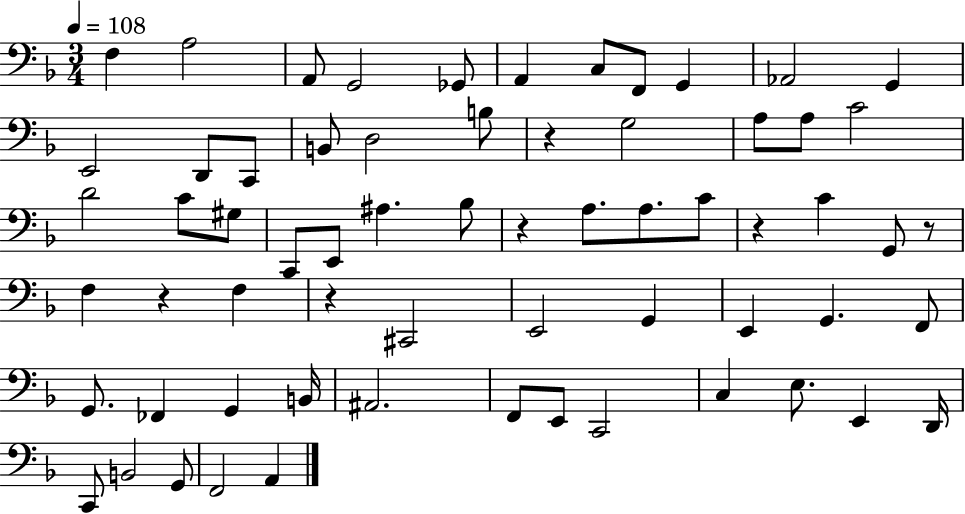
{
  \clef bass
  \numericTimeSignature
  \time 3/4
  \key f \major
  \tempo 4 = 108
  f4 a2 | a,8 g,2 ges,8 | a,4 c8 f,8 g,4 | aes,2 g,4 | \break e,2 d,8 c,8 | b,8 d2 b8 | r4 g2 | a8 a8 c'2 | \break d'2 c'8 gis8 | c,8 e,8 ais4. bes8 | r4 a8. a8. c'8 | r4 c'4 g,8 r8 | \break f4 r4 f4 | r4 cis,2 | e,2 g,4 | e,4 g,4. f,8 | \break g,8. fes,4 g,4 b,16 | ais,2. | f,8 e,8 c,2 | c4 e8. e,4 d,16 | \break c,8 b,2 g,8 | f,2 a,4 | \bar "|."
}